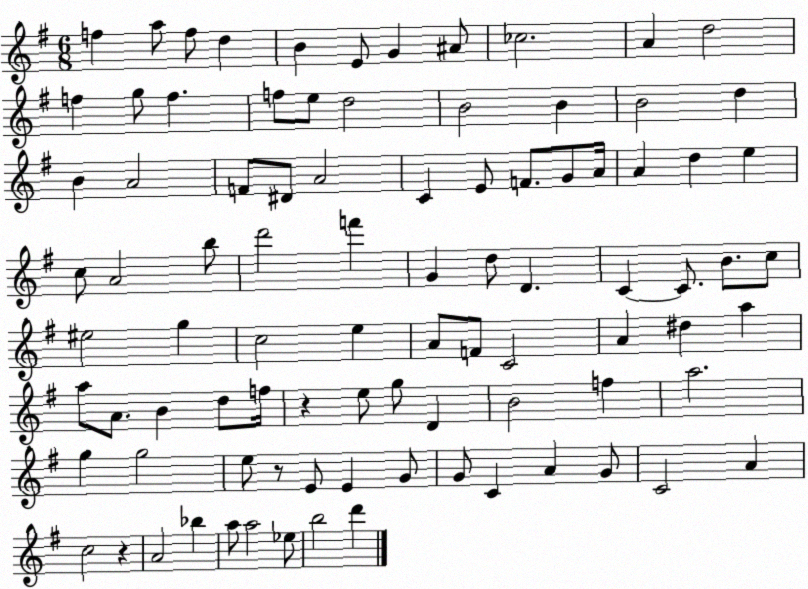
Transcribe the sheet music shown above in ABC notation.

X:1
T:
M:6/8
L:1/8
K:G
=f2 a =f d2 | B2 E G2 ^A | _c6 | A2 d4 |
=f2 g =f3 | =f e d4 | B4 B2 | B4 d2 |
B2 A4 | =F ^D A4 | C2 E =F3/2 G A/2 | A2 d2 e2 |
c A4 b | d'4 =f'2 | G2 d D3 | C2- C3/2 B3/2 c |
^e4 g2 | c4 e2 | A =F C4 | A2 ^d2 a2 |
a A3/2 B2 d =f/2 | z2 e g D2 | B4 =f2 | a6 |
g2 g4 | e z E E2 G | G C2 A2 G | C4 A2 |
c4 z2 | A4 _b2 | a a4 _e | b4 d'2 |]